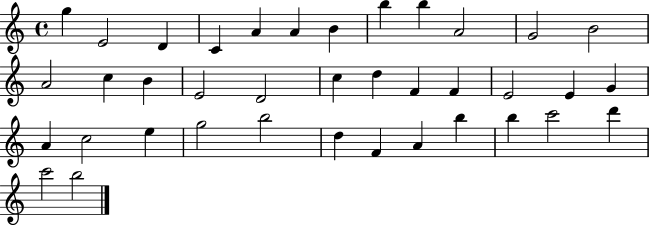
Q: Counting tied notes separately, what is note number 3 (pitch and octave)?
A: D4